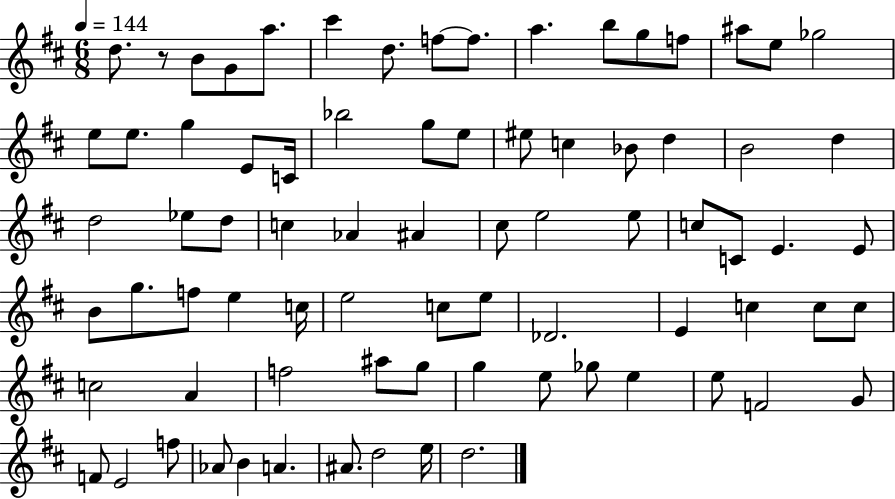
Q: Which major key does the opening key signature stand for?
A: D major